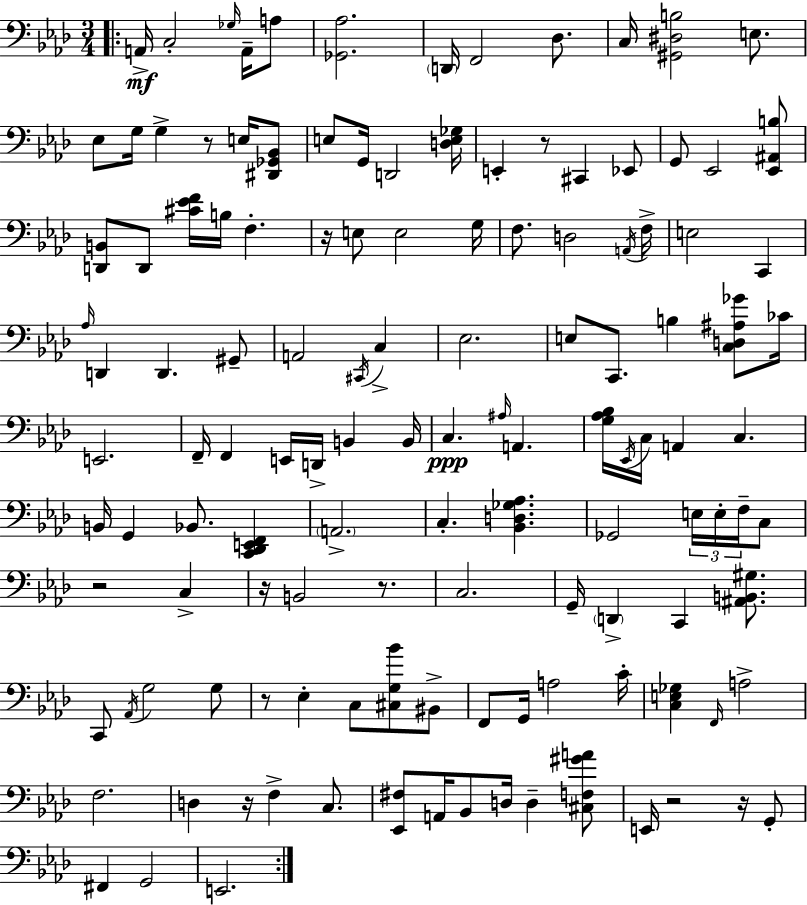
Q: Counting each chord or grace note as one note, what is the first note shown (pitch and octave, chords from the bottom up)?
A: A2